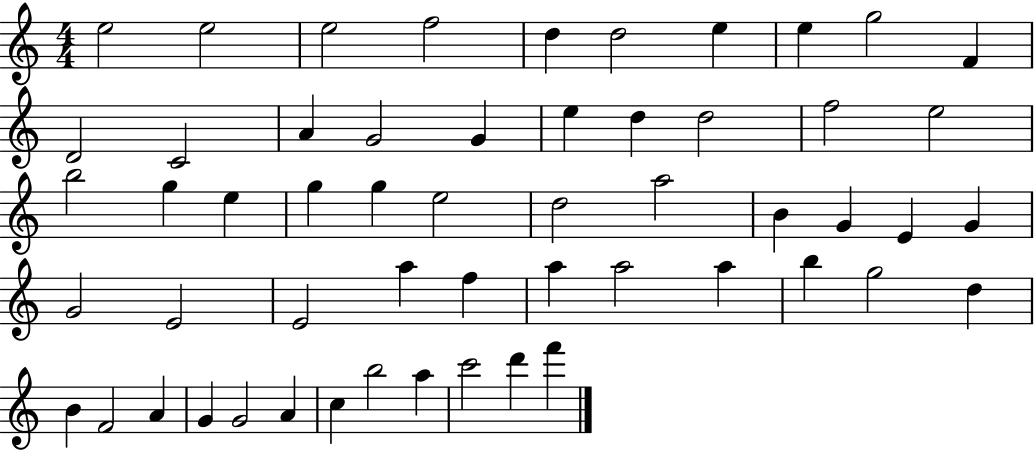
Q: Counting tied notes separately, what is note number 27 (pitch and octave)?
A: D5